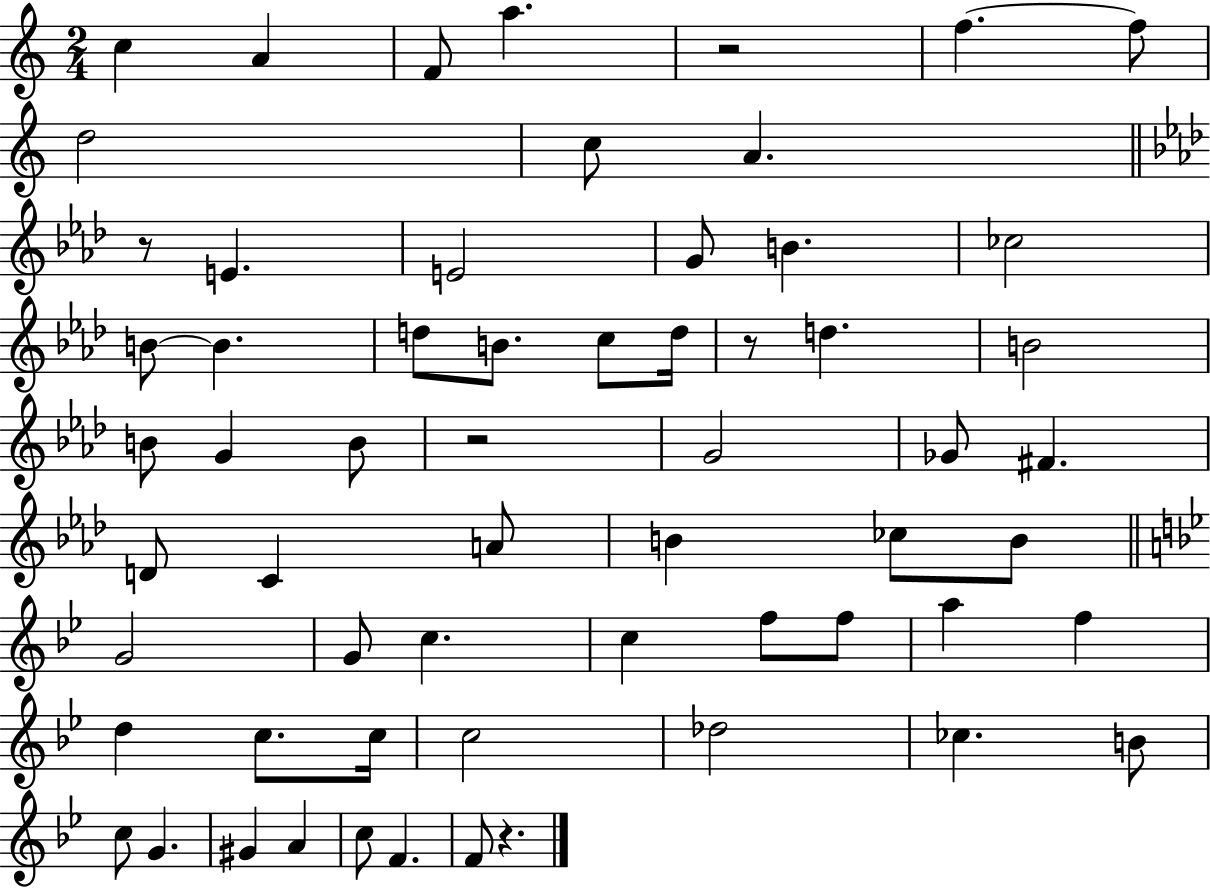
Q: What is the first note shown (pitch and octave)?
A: C5